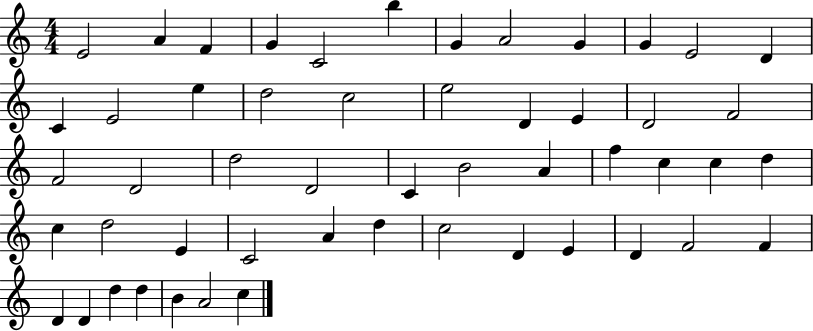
E4/h A4/q F4/q G4/q C4/h B5/q G4/q A4/h G4/q G4/q E4/h D4/q C4/q E4/h E5/q D5/h C5/h E5/h D4/q E4/q D4/h F4/h F4/h D4/h D5/h D4/h C4/q B4/h A4/q F5/q C5/q C5/q D5/q C5/q D5/h E4/q C4/h A4/q D5/q C5/h D4/q E4/q D4/q F4/h F4/q D4/q D4/q D5/q D5/q B4/q A4/h C5/q